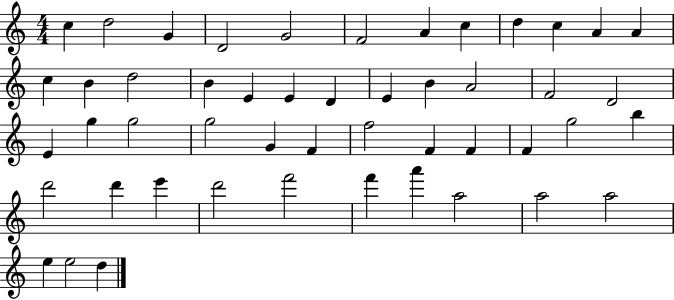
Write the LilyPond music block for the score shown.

{
  \clef treble
  \numericTimeSignature
  \time 4/4
  \key c \major
  c''4 d''2 g'4 | d'2 g'2 | f'2 a'4 c''4 | d''4 c''4 a'4 a'4 | \break c''4 b'4 d''2 | b'4 e'4 e'4 d'4 | e'4 b'4 a'2 | f'2 d'2 | \break e'4 g''4 g''2 | g''2 g'4 f'4 | f''2 f'4 f'4 | f'4 g''2 b''4 | \break d'''2 d'''4 e'''4 | d'''2 f'''2 | f'''4 a'''4 a''2 | a''2 a''2 | \break e''4 e''2 d''4 | \bar "|."
}